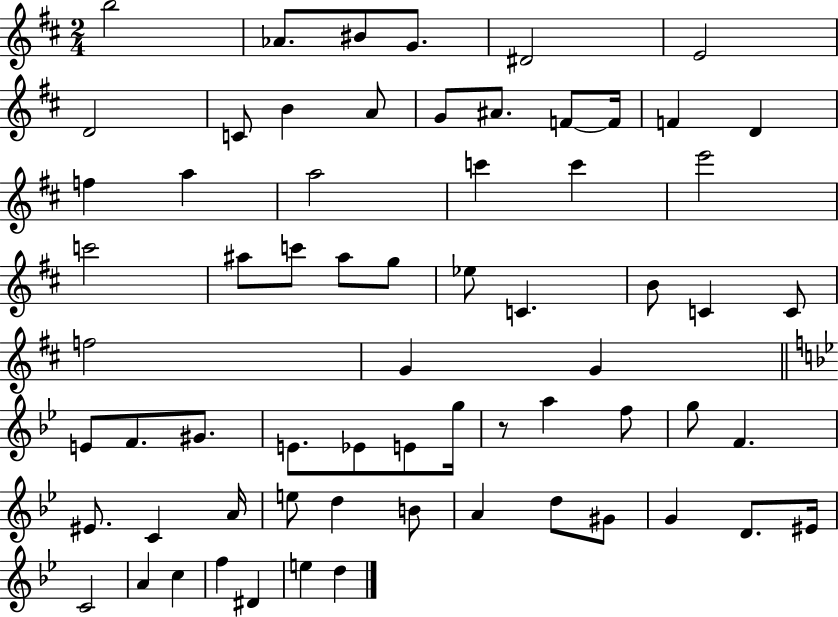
B5/h Ab4/e. B#4/e G4/e. D#4/h E4/h D4/h C4/e B4/q A4/e G4/e A#4/e. F4/e F4/s F4/q D4/q F5/q A5/q A5/h C6/q C6/q E6/h C6/h A#5/e C6/e A#5/e G5/e Eb5/e C4/q. B4/e C4/q C4/e F5/h G4/q G4/q E4/e F4/e. G#4/e. E4/e. Eb4/e E4/e G5/s R/e A5/q F5/e G5/e F4/q. E#4/e. C4/q A4/s E5/e D5/q B4/e A4/q D5/e G#4/e G4/q D4/e. E#4/s C4/h A4/q C5/q F5/q D#4/q E5/q D5/q